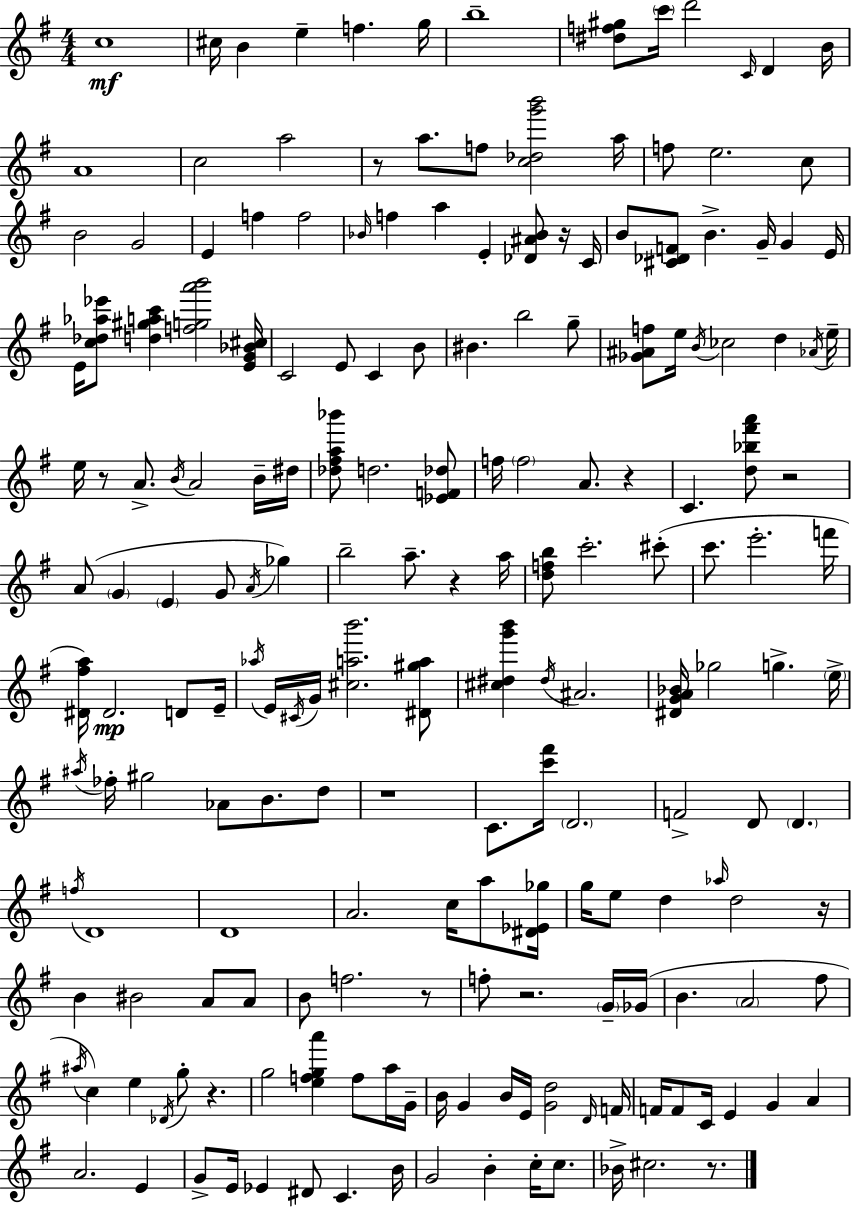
C5/w C#5/s B4/q E5/q F5/q. G5/s B5/w [D#5,F5,G#5]/e C6/s D6/h {C4/s} D4/q B4/s A4/w C5/h A5/h R/e A5/e. F5/e [C5,Db5,G6,B6]/h A5/s F5/e E5/h. C5/e B4/h G4/h E4/q F5/q F5/h {Bb4/s} F5/q A5/q E4/q [Db4,A#4,Bb4]/e R/s C4/s B4/e [C#4,Db4,F4]/e B4/q. G4/s G4/q E4/s E4/s [C5,Db5,Ab5,Eb6]/e [D5,G#5,A5,C6]/q [F5,G5,A6,B6]/h [E4,G4,Bb4,C#5]/s C4/h E4/e C4/q B4/e B#4/q. B5/h G5/e [Gb4,A#4,F5]/e E5/s {B4/s} Cb5/h D5/q {Ab4/s} E5/s E5/s R/e A4/e. {B4/s} A4/h B4/s D#5/s [Db5,F#5,A5,Bb6]/e D5/h. [Eb4,F4,Db5]/e F5/s F5/h A4/e. R/q C4/q. [D5,Bb5,F#6,A6]/e R/h A4/e G4/q E4/q G4/e {A4/s} Gb5/q B5/h A5/e. R/q A5/s [D5,F5,B5]/e C6/h. C#6/e C6/e. E6/h. F6/s [D#4,F#5,A5]/s D#4/h. D4/e E4/s {Ab5/s} E4/s {C#4/s} G4/s [C#5,A5,B6]/h. [D#4,G#5,A5]/e [C#5,D#5,G6,B6]/q {D#5/s} A#4/h. [D#4,G4,A4,Bb4]/s Gb5/h G5/q. E5/s {A#5/s} Fb5/s G#5/h Ab4/e B4/e. D5/e R/w C4/e. [C6,F#6]/s D4/h. F4/h D4/e D4/q. {F5/s} D4/w D4/w A4/h. C5/s A5/e [D#4,Eb4,Gb5]/s G5/s E5/e D5/q {Ab5/s} D5/h R/s B4/q B#4/h A4/e A4/e B4/e F5/h. R/e F5/e R/h. G4/s Gb4/s B4/q. A4/h F#5/e {A#5/s} C5/q E5/q {Db4/s} G5/e R/q. G5/h [E5,F5,G5,A6]/q F5/e A5/s G4/s B4/s G4/q B4/s E4/s [G4,D5]/h {D4/s} F4/s F4/s F4/e C4/s E4/q G4/q A4/q A4/h. E4/q G4/e E4/s Eb4/q D#4/e C4/q. B4/s G4/h B4/q C5/s C5/e. Bb4/s C#5/h. R/e.